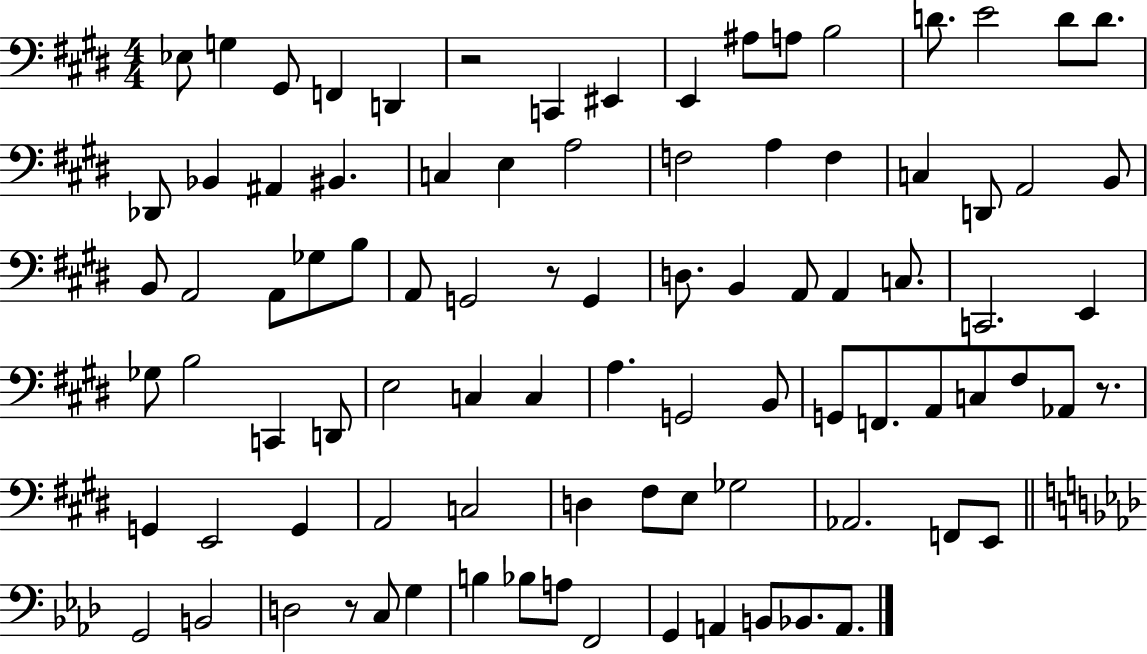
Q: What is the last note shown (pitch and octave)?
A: A2